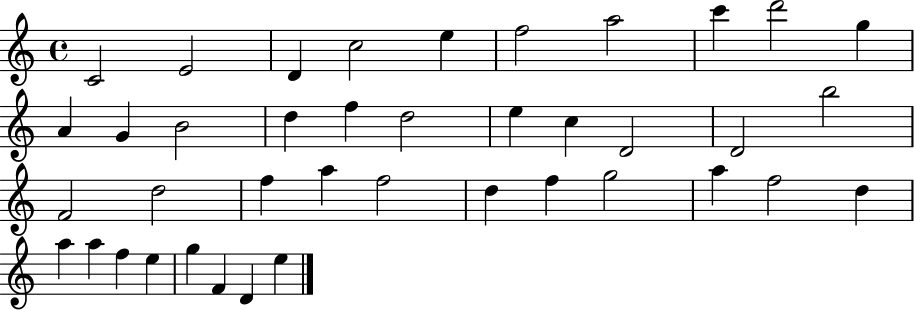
X:1
T:
M:C
L:1/8
K:C
C4 E4 | D2 c4 e2 | f4 a4 | c'2 d'4 g2 |
A2 G2 B4 | d2 f2 d4 | e2 c2 D4 | D4 b4 |
F4 d4 | f2 a2 f4 | d2 f2 g4 | a2 f4 d2 |
a2 a2 f2 e2 | g2 F2 D2 e2 |]